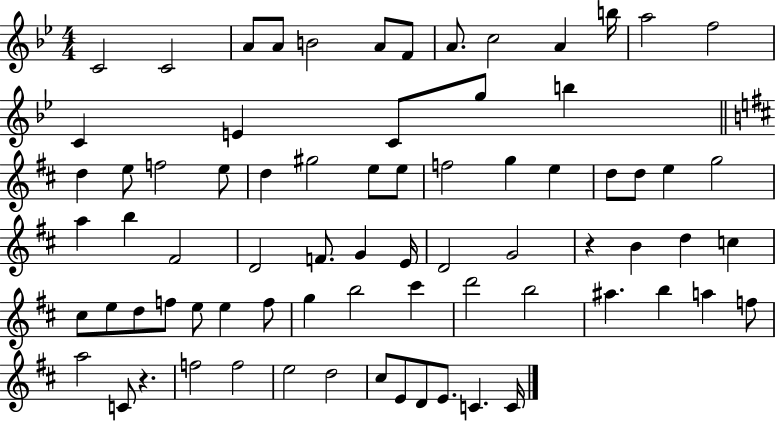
{
  \clef treble
  \numericTimeSignature
  \time 4/4
  \key bes \major
  c'2 c'2 | a'8 a'8 b'2 a'8 f'8 | a'8. c''2 a'4 b''16 | a''2 f''2 | \break c'4 e'4 c'8 g''8 b''4 | \bar "||" \break \key d \major d''4 e''8 f''2 e''8 | d''4 gis''2 e''8 e''8 | f''2 g''4 e''4 | d''8 d''8 e''4 g''2 | \break a''4 b''4 fis'2 | d'2 f'8. g'4 e'16 | d'2 g'2 | r4 b'4 d''4 c''4 | \break cis''8 e''8 d''8 f''8 e''8 e''4 f''8 | g''4 b''2 cis'''4 | d'''2 b''2 | ais''4. b''4 a''4 f''8 | \break a''2 c'8 r4. | f''2 f''2 | e''2 d''2 | cis''8 e'8 d'8 e'8. c'4. c'16 | \break \bar "|."
}